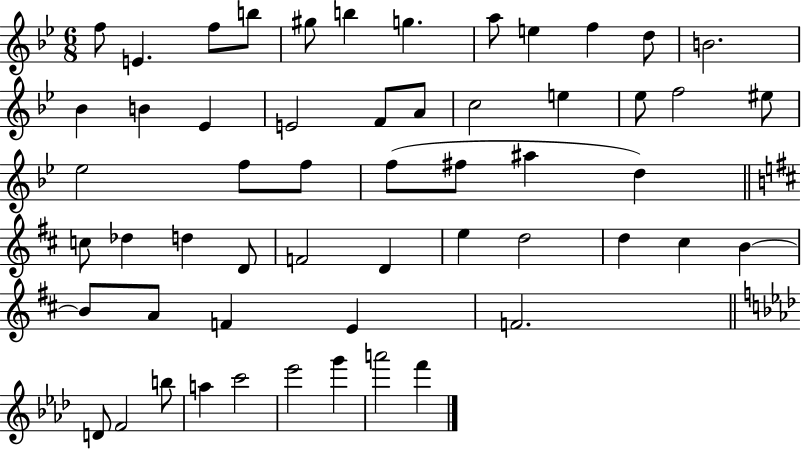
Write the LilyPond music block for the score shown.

{
  \clef treble
  \numericTimeSignature
  \time 6/8
  \key bes \major
  f''8 e'4. f''8 b''8 | gis''8 b''4 g''4. | a''8 e''4 f''4 d''8 | b'2. | \break bes'4 b'4 ees'4 | e'2 f'8 a'8 | c''2 e''4 | ees''8 f''2 eis''8 | \break ees''2 f''8 f''8 | f''8( fis''8 ais''4 d''4) | \bar "||" \break \key b \minor c''8 des''4 d''4 d'8 | f'2 d'4 | e''4 d''2 | d''4 cis''4 b'4~ | \break b'8 a'8 f'4 e'4 | f'2. | \bar "||" \break \key aes \major d'8 f'2 b''8 | a''4 c'''2 | ees'''2 g'''4 | a'''2 f'''4 | \break \bar "|."
}